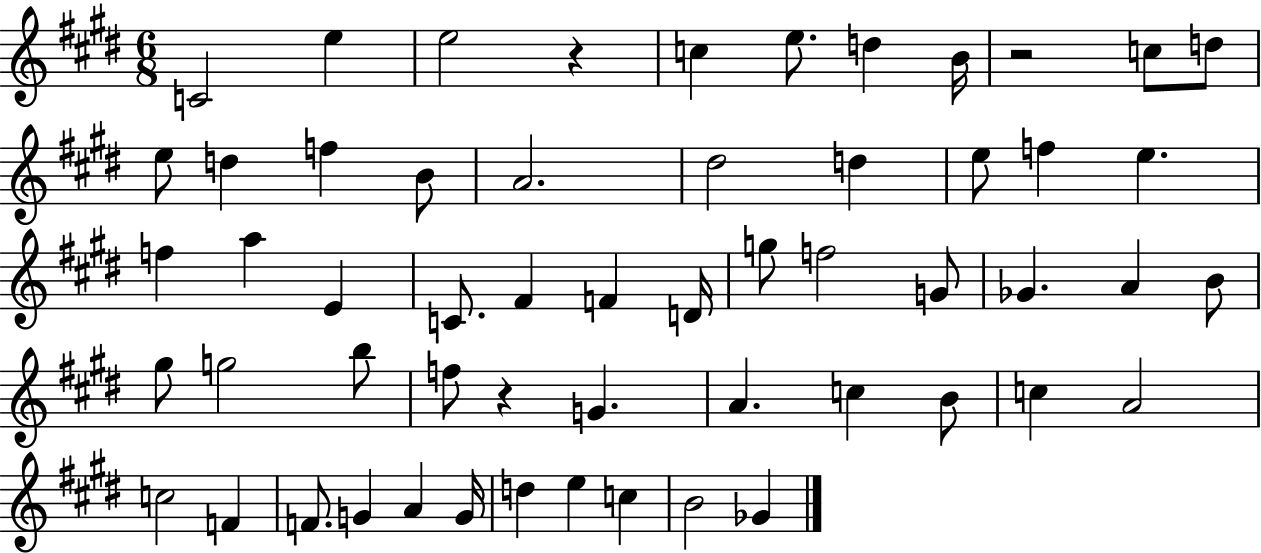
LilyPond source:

{
  \clef treble
  \numericTimeSignature
  \time 6/8
  \key e \major
  c'2 e''4 | e''2 r4 | c''4 e''8. d''4 b'16 | r2 c''8 d''8 | \break e''8 d''4 f''4 b'8 | a'2. | dis''2 d''4 | e''8 f''4 e''4. | \break f''4 a''4 e'4 | c'8. fis'4 f'4 d'16 | g''8 f''2 g'8 | ges'4. a'4 b'8 | \break gis''8 g''2 b''8 | f''8 r4 g'4. | a'4. c''4 b'8 | c''4 a'2 | \break c''2 f'4 | f'8. g'4 a'4 g'16 | d''4 e''4 c''4 | b'2 ges'4 | \break \bar "|."
}